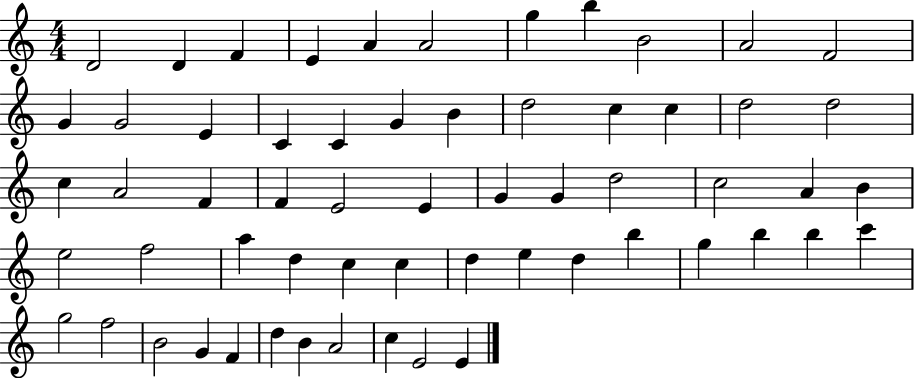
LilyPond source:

{
  \clef treble
  \numericTimeSignature
  \time 4/4
  \key c \major
  d'2 d'4 f'4 | e'4 a'4 a'2 | g''4 b''4 b'2 | a'2 f'2 | \break g'4 g'2 e'4 | c'4 c'4 g'4 b'4 | d''2 c''4 c''4 | d''2 d''2 | \break c''4 a'2 f'4 | f'4 e'2 e'4 | g'4 g'4 d''2 | c''2 a'4 b'4 | \break e''2 f''2 | a''4 d''4 c''4 c''4 | d''4 e''4 d''4 b''4 | g''4 b''4 b''4 c'''4 | \break g''2 f''2 | b'2 g'4 f'4 | d''4 b'4 a'2 | c''4 e'2 e'4 | \break \bar "|."
}